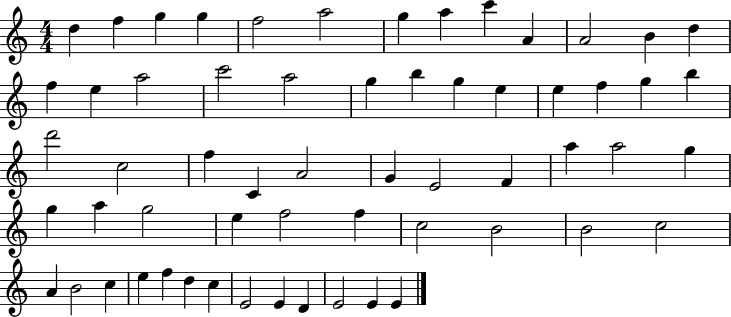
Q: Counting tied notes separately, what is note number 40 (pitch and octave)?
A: G5